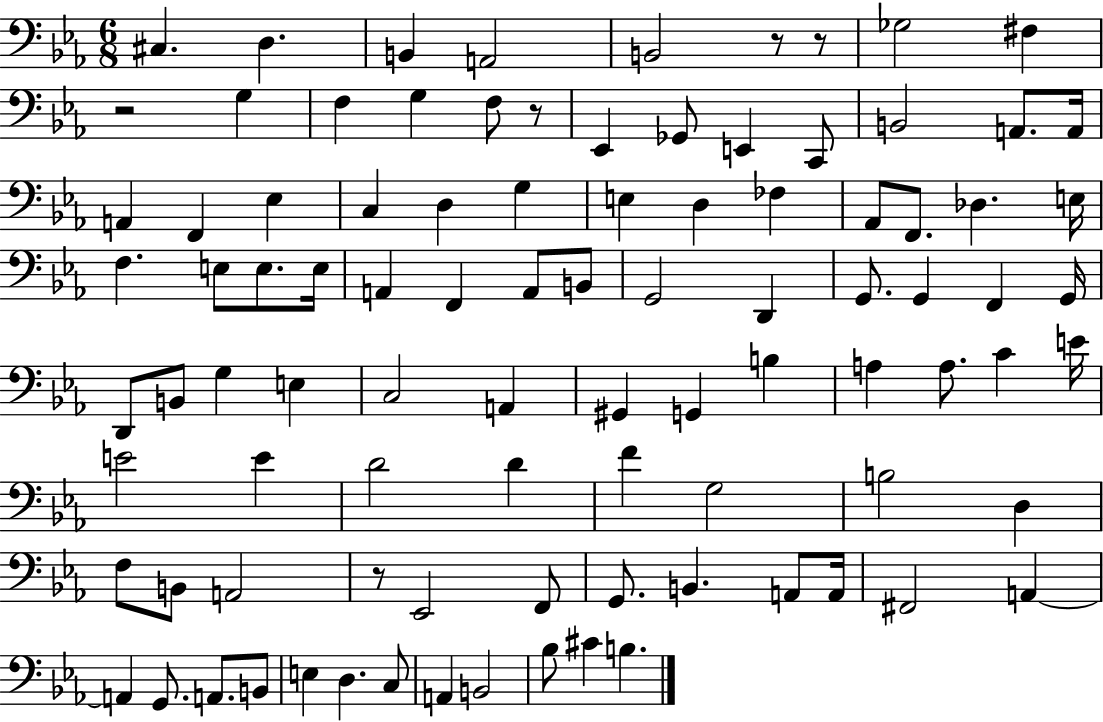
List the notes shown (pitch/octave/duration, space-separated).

C#3/q. D3/q. B2/q A2/h B2/h R/e R/e Gb3/h F#3/q R/h G3/q F3/q G3/q F3/e R/e Eb2/q Gb2/e E2/q C2/e B2/h A2/e. A2/s A2/q F2/q Eb3/q C3/q D3/q G3/q E3/q D3/q Fb3/q Ab2/e F2/e. Db3/q. E3/s F3/q. E3/e E3/e. E3/s A2/q F2/q A2/e B2/e G2/h D2/q G2/e. G2/q F2/q G2/s D2/e B2/e G3/q E3/q C3/h A2/q G#2/q G2/q B3/q A3/q A3/e. C4/q E4/s E4/h E4/q D4/h D4/q F4/q G3/h B3/h D3/q F3/e B2/e A2/h R/e Eb2/h F2/e G2/e. B2/q. A2/e A2/s F#2/h A2/q A2/q G2/e. A2/e. B2/e E3/q D3/q. C3/e A2/q B2/h Bb3/e C#4/q B3/q.